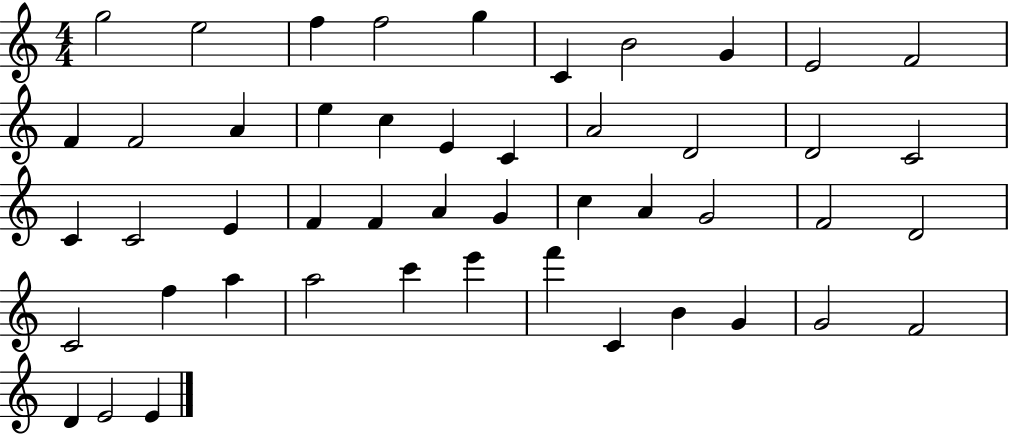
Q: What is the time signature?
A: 4/4